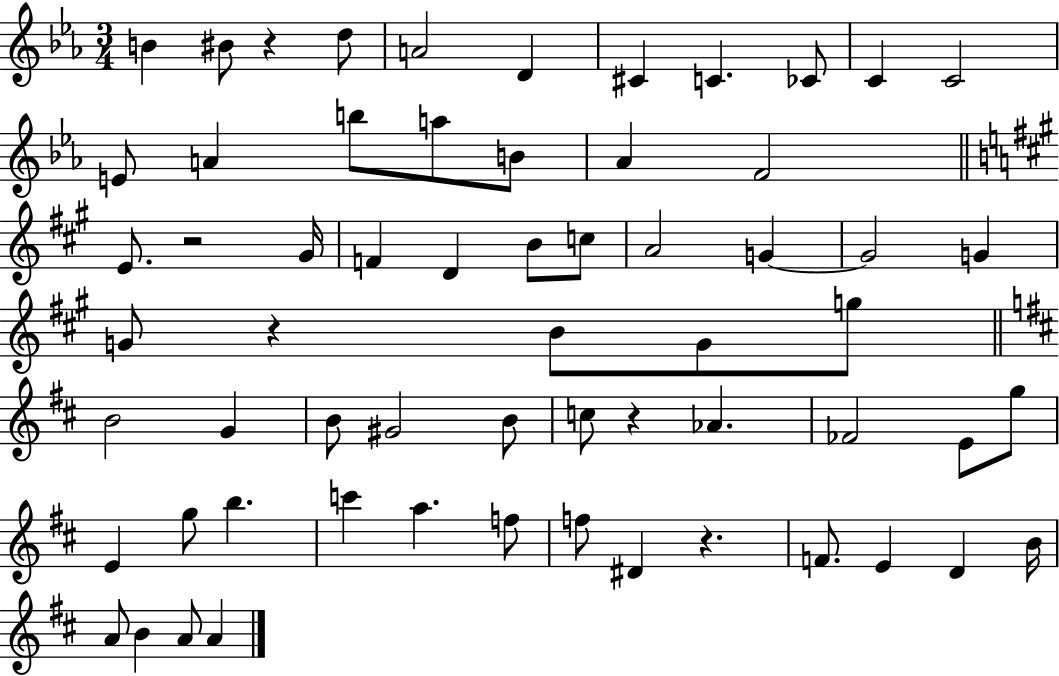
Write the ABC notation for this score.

X:1
T:
M:3/4
L:1/8
K:Eb
=B2 ^B z2 d | =A4 D2 | ^C2 =C3 _C | C2 C4 |
=E =A2 =b =a =B | A2 F4 ||
K:A
E3/2 z4 G/2 | =F2 D2 B =c | A4 =G2- | =G4 =G2 |
=G z2 B =G =g ||
K:D
B4 G2 | B ^G4 B | =c z2 _A3 | _F4 E g |
E2 g b3 | =c'2 a3 =f | =f ^D2 z3 | =F3/2 E2 D2 B/2 |
A B2 A A2 |]